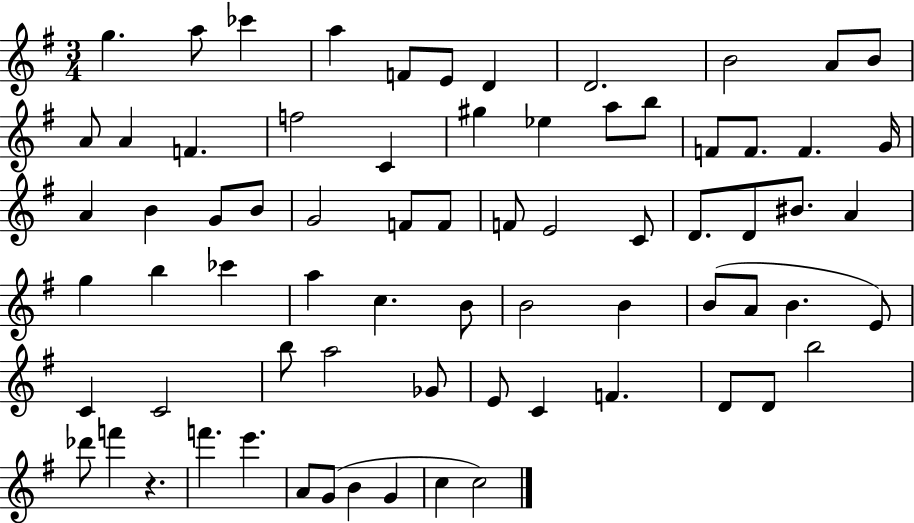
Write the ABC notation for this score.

X:1
T:
M:3/4
L:1/8
K:G
g3 a _c'2 | a2 =F E D2 | D6 | B4 A B |
A A2 =F3 | =f4 C2 | ^g2 _e2 a b | =F =F3/2 =F3 G/2 |
A2 B2 G B | G4 =F =F | =F E4 C | D3/2 D ^B3/2 A2 |
g2 b2 _c'2 | a2 c3 B | B4 B2 | (B A B3 E) |
C2 C4 | b a4 _G | E C2 =F3 | D D b4 |
_d' =f'2 z3 | =f'3 e'3 | A (G B2 G2 | c2 c4) |]